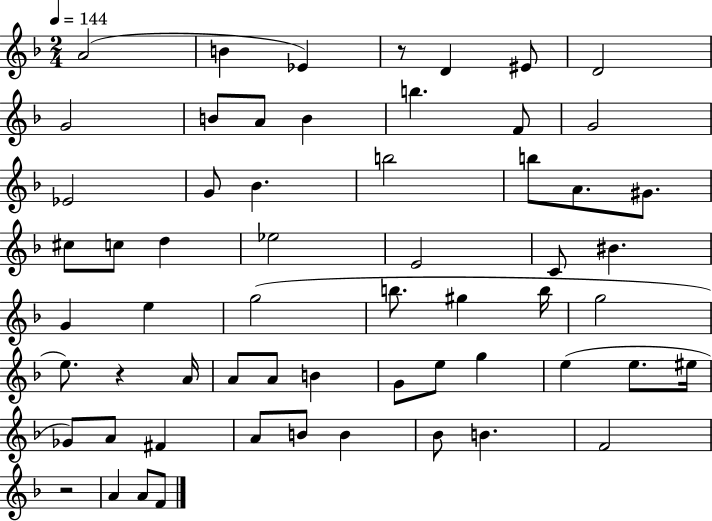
{
  \clef treble
  \numericTimeSignature
  \time 2/4
  \key f \major
  \tempo 4 = 144
  a'2( | b'4 ees'4) | r8 d'4 eis'8 | d'2 | \break g'2 | b'8 a'8 b'4 | b''4. f'8 | g'2 | \break ees'2 | g'8 bes'4. | b''2 | b''8 a'8. gis'8. | \break cis''8 c''8 d''4 | ees''2 | e'2 | c'8 bis'4. | \break g'4 e''4 | g''2( | b''8. gis''4 b''16 | g''2 | \break e''8.) r4 a'16 | a'8 a'8 b'4 | g'8 e''8 g''4 | e''4( e''8. eis''16 | \break ges'8) a'8 fis'4 | a'8 b'8 b'4 | bes'8 b'4. | f'2 | \break r2 | a'4 a'8 f'8 | \bar "|."
}